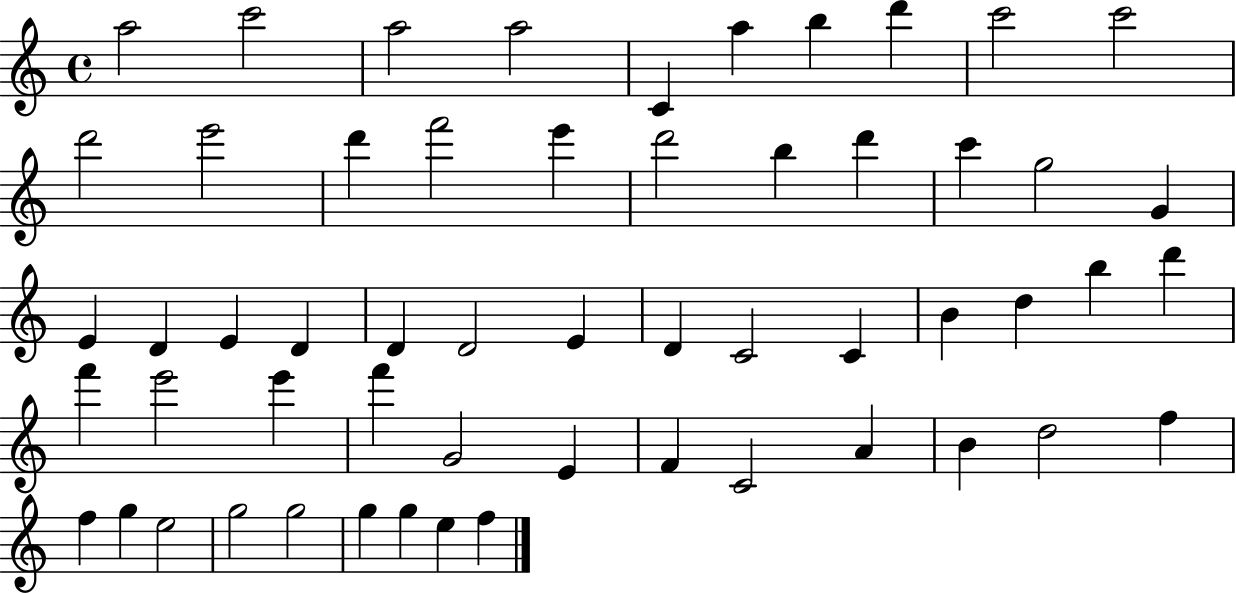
{
  \clef treble
  \time 4/4
  \defaultTimeSignature
  \key c \major
  a''2 c'''2 | a''2 a''2 | c'4 a''4 b''4 d'''4 | c'''2 c'''2 | \break d'''2 e'''2 | d'''4 f'''2 e'''4 | d'''2 b''4 d'''4 | c'''4 g''2 g'4 | \break e'4 d'4 e'4 d'4 | d'4 d'2 e'4 | d'4 c'2 c'4 | b'4 d''4 b''4 d'''4 | \break f'''4 e'''2 e'''4 | f'''4 g'2 e'4 | f'4 c'2 a'4 | b'4 d''2 f''4 | \break f''4 g''4 e''2 | g''2 g''2 | g''4 g''4 e''4 f''4 | \bar "|."
}